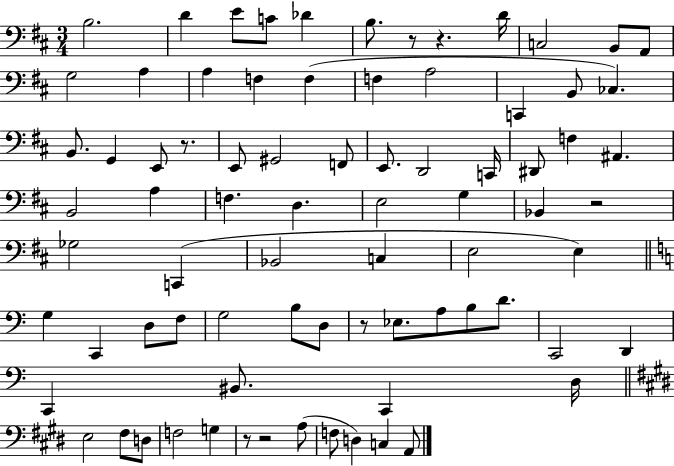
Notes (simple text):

B3/h. D4/q E4/e C4/e Db4/q B3/e. R/e R/q. D4/s C3/h B2/e A2/e G3/h A3/q A3/q F3/q F3/q F3/q A3/h C2/q B2/e Cb3/q. B2/e. G2/q E2/e R/e. E2/e G#2/h F2/e E2/e. D2/h C2/s D#2/e F3/q A#2/q. B2/h A3/q F3/q. D3/q. E3/h G3/q Bb2/q R/h Gb3/h C2/q Bb2/h C3/q E3/h E3/q G3/q C2/q D3/e F3/e G3/h B3/e D3/e R/e Eb3/e. A3/e B3/e D4/e. C2/h D2/q C2/q B#2/e. C2/q D3/s E3/h F#3/e D3/e F3/h G3/q R/e R/h A3/e F3/e D3/q C3/q A2/e